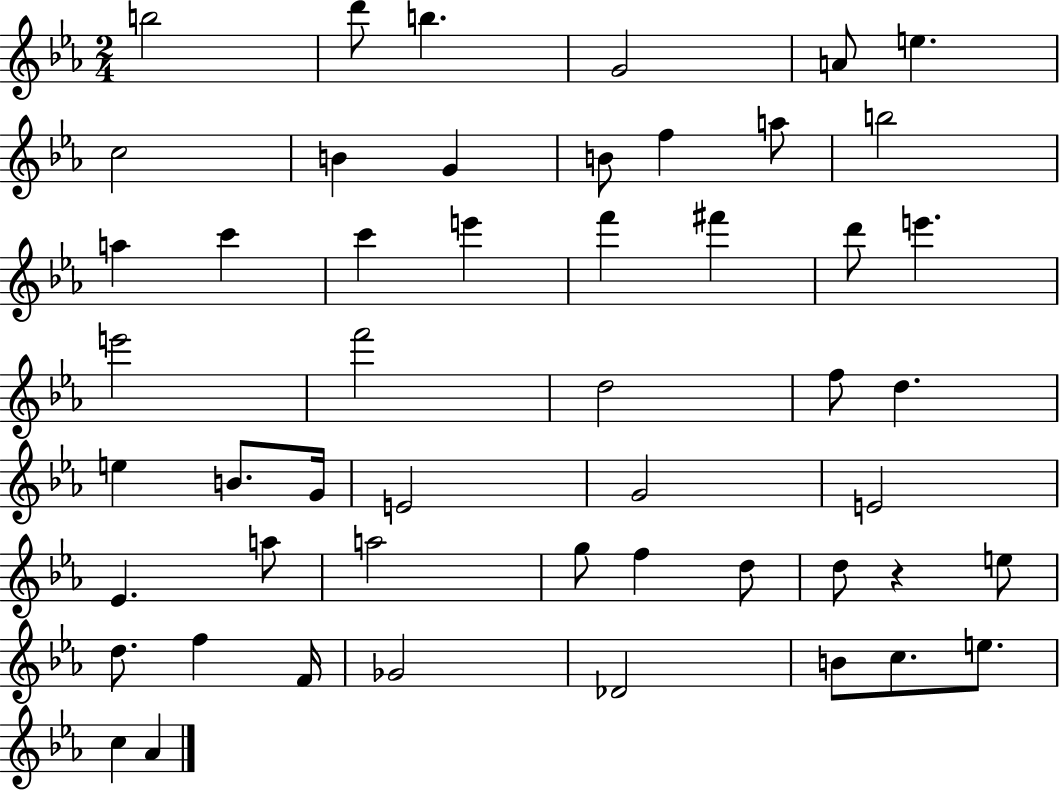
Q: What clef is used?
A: treble